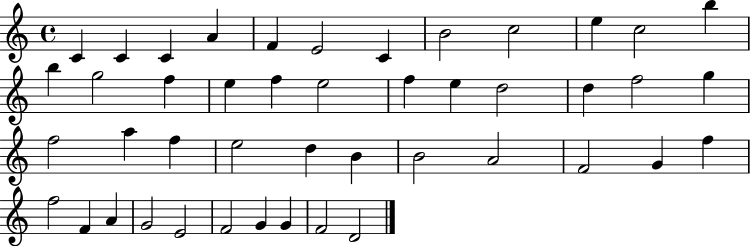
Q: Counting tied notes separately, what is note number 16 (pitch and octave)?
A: E5